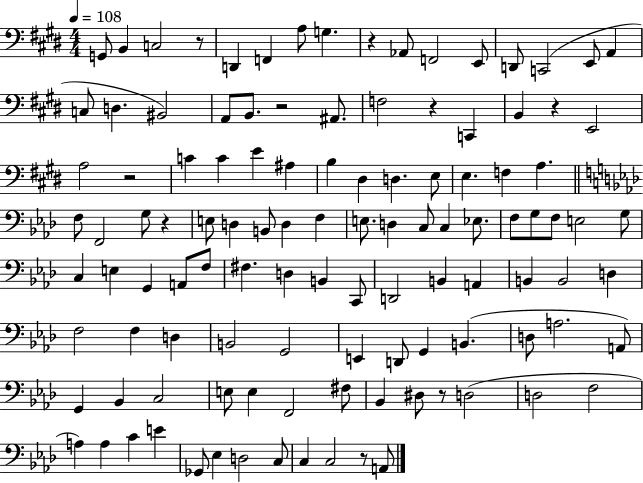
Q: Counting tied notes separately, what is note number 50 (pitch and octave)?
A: F3